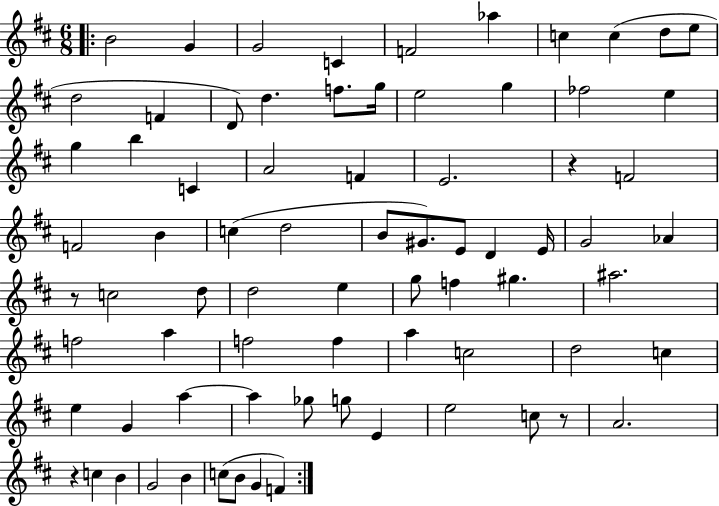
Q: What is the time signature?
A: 6/8